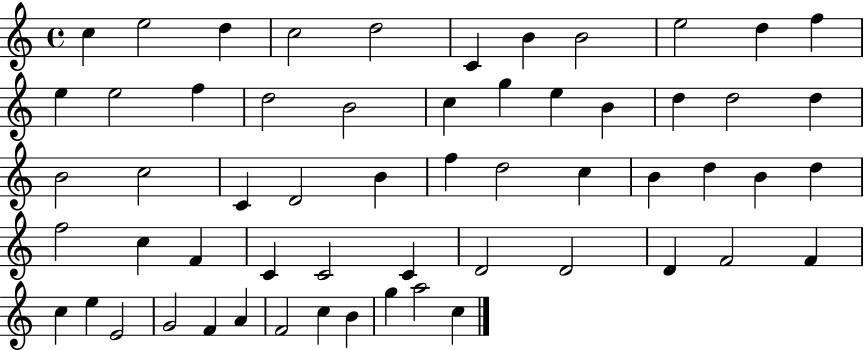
{
  \clef treble
  \time 4/4
  \defaultTimeSignature
  \key c \major
  c''4 e''2 d''4 | c''2 d''2 | c'4 b'4 b'2 | e''2 d''4 f''4 | \break e''4 e''2 f''4 | d''2 b'2 | c''4 g''4 e''4 b'4 | d''4 d''2 d''4 | \break b'2 c''2 | c'4 d'2 b'4 | f''4 d''2 c''4 | b'4 d''4 b'4 d''4 | \break f''2 c''4 f'4 | c'4 c'2 c'4 | d'2 d'2 | d'4 f'2 f'4 | \break c''4 e''4 e'2 | g'2 f'4 a'4 | f'2 c''4 b'4 | g''4 a''2 c''4 | \break \bar "|."
}